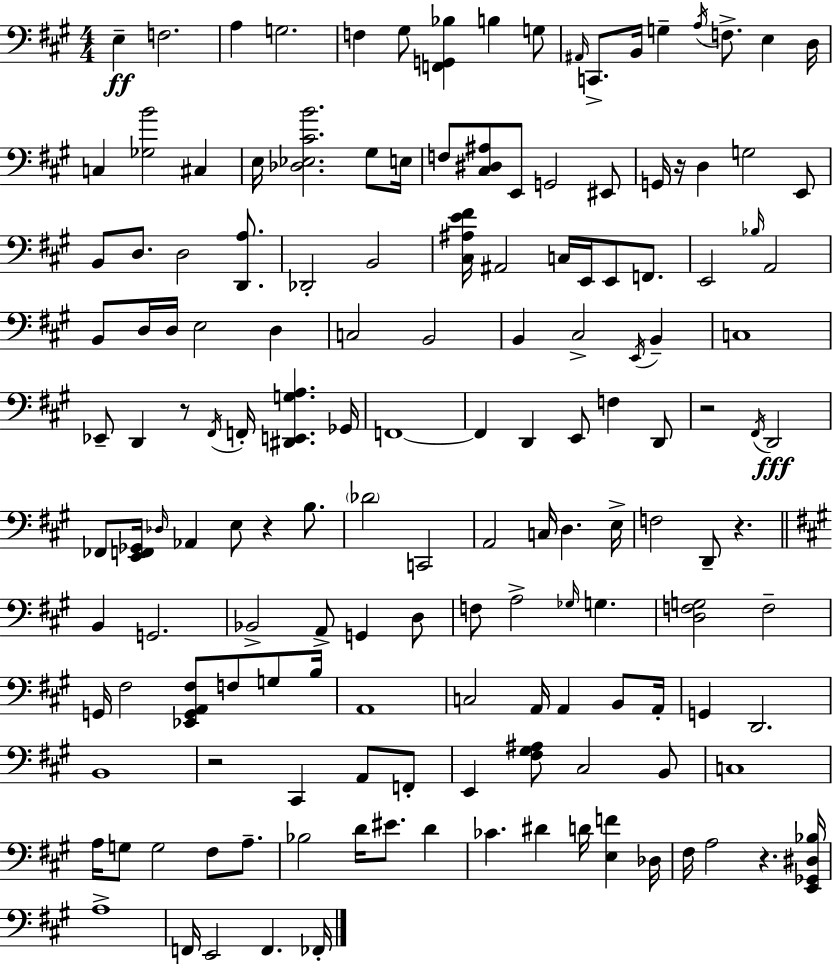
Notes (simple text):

E3/q F3/h. A3/q G3/h. F3/q G#3/e [F2,G2,Bb3]/q B3/q G3/e {A#2/s} C2/e. B2/s G3/q {A3/s} F3/e. E3/q D3/s C3/q [Gb3,B4]/h C#3/q E3/s [Db3,Eb3,C#4,B4]/h. G#3/e E3/s F3/e [C#3,D#3,A#3]/e E2/e G2/h E#2/e G2/s R/s D3/q G3/h E2/e B2/e D3/e. D3/h [D2,A3]/e. Db2/h B2/h [C#3,A#3,E4,F#4]/s A#2/h C3/s E2/s E2/e F2/e. E2/h {Bb3/s} A2/h B2/e D3/s D3/s E3/h D3/q C3/h B2/h B2/q C#3/h {E2/s} B2/q C3/w Eb2/e D2/q R/e {F#2/s} F2/s [D#2,E2,G3,A3]/q. Gb2/s F2/w F2/q D2/q E2/e F3/q D2/e R/h {F#2/s} D2/h Fb2/e [E2,F2,Gb2]/s {Db3/s} Ab2/q E3/e R/q B3/e. Db4/h C2/h A2/h C3/s D3/q. E3/s F3/h D2/e R/q. B2/q G2/h. Bb2/h A2/e G2/q D3/e F3/e A3/h {Gb3/s} G3/q. [D3,F3,G3]/h F3/h G2/s F#3/h [Eb2,G2,A2,F#3]/e F3/e G3/e B3/s A2/w C3/h A2/s A2/q B2/e A2/s G2/q D2/h. B2/w R/h C#2/q A2/e F2/e E2/q [F#3,G#3,A#3]/e C#3/h B2/e C3/w A3/s G3/e G3/h F#3/e A3/e. Bb3/h D4/s E#4/e. D4/q Cb4/q. D#4/q D4/s [E3,F4]/q Db3/s F#3/s A3/h R/q. [E2,Gb2,D#3,Bb3]/s A3/w F2/s E2/h F2/q. Fb2/s